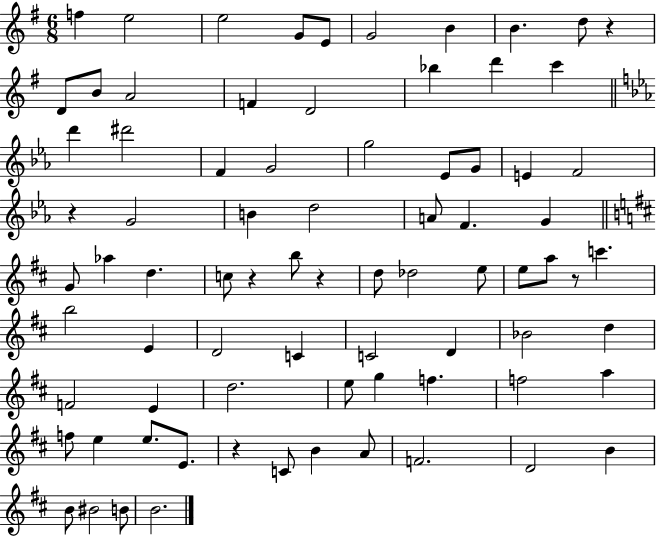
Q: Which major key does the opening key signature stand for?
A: G major